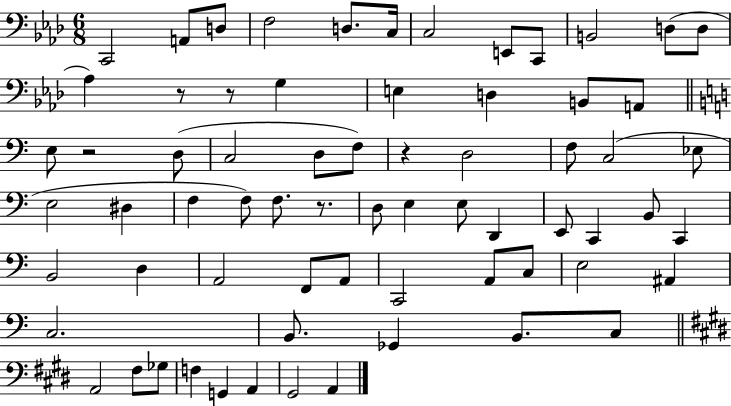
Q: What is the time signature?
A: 6/8